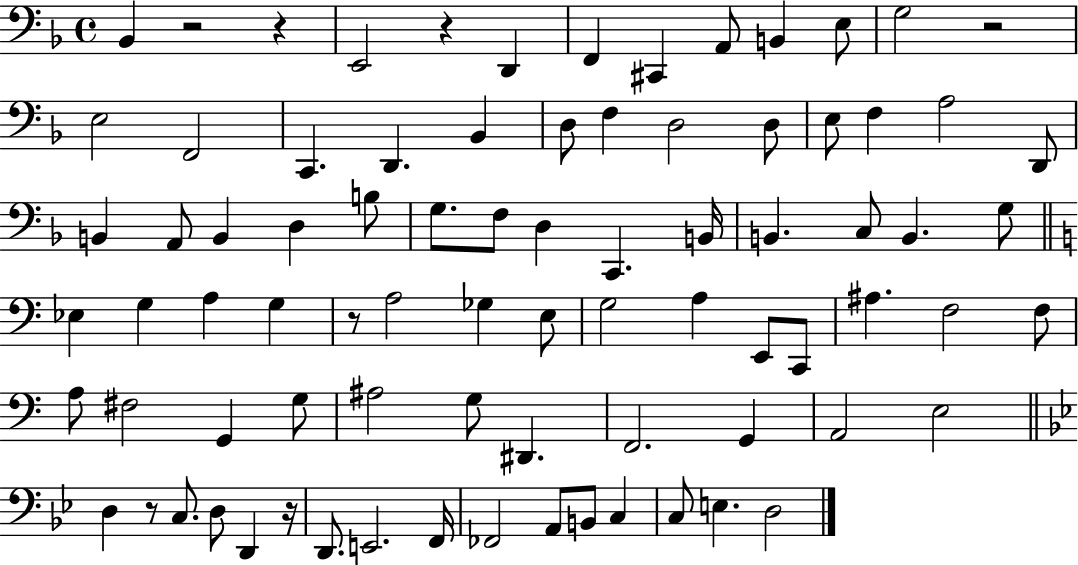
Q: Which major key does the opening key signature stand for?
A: F major